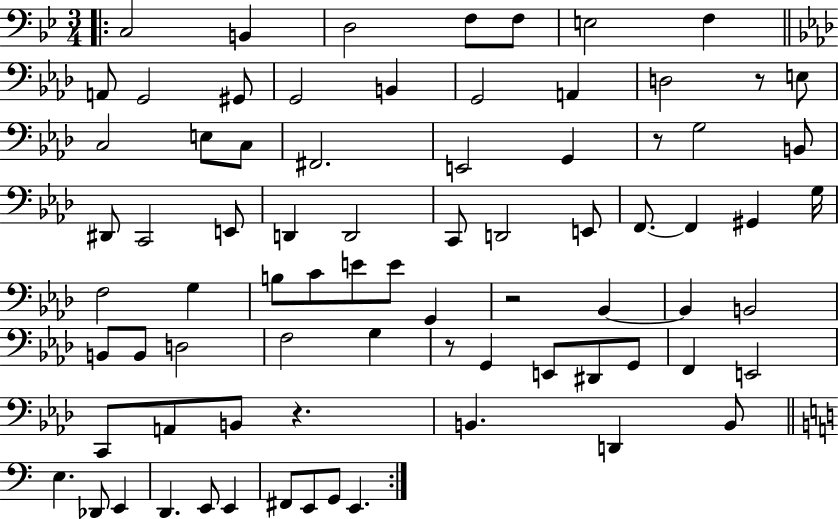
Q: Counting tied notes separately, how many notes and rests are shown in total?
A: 78